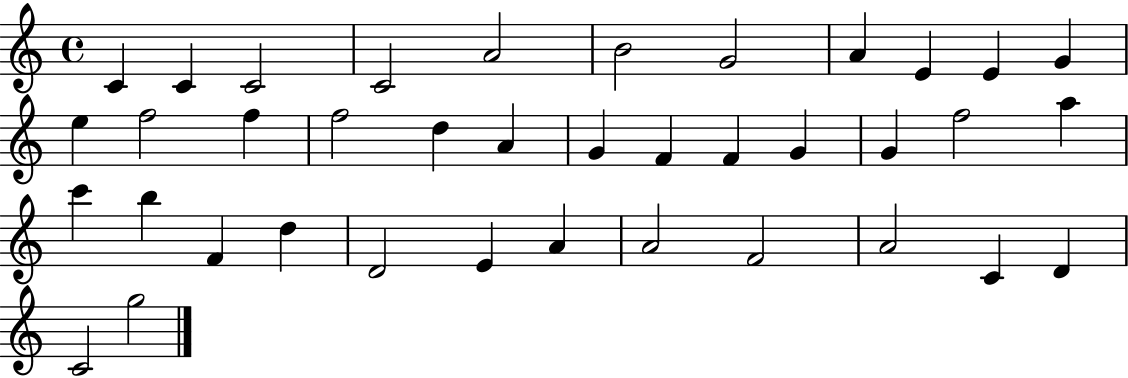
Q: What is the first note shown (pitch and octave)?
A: C4